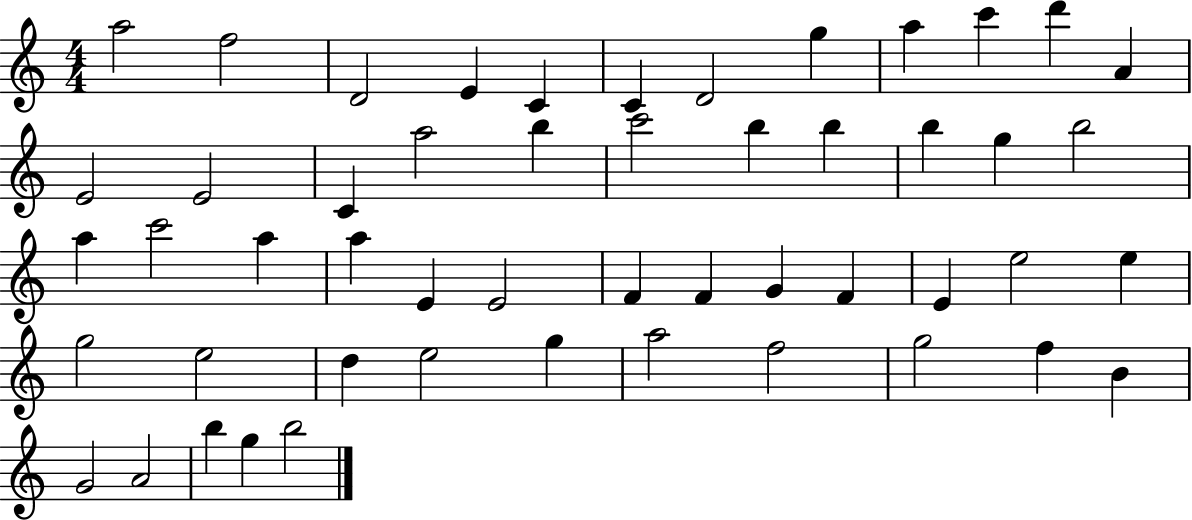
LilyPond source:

{
  \clef treble
  \numericTimeSignature
  \time 4/4
  \key c \major
  a''2 f''2 | d'2 e'4 c'4 | c'4 d'2 g''4 | a''4 c'''4 d'''4 a'4 | \break e'2 e'2 | c'4 a''2 b''4 | c'''2 b''4 b''4 | b''4 g''4 b''2 | \break a''4 c'''2 a''4 | a''4 e'4 e'2 | f'4 f'4 g'4 f'4 | e'4 e''2 e''4 | \break g''2 e''2 | d''4 e''2 g''4 | a''2 f''2 | g''2 f''4 b'4 | \break g'2 a'2 | b''4 g''4 b''2 | \bar "|."
}